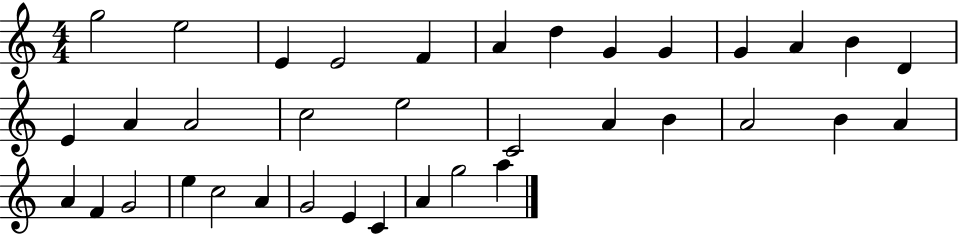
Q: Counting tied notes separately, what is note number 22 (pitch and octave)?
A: A4